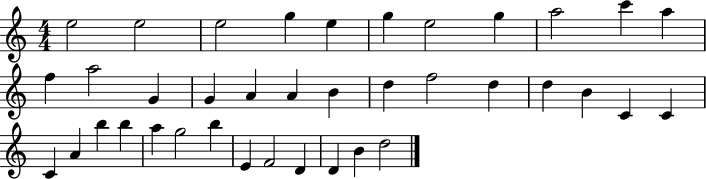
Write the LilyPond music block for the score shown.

{
  \clef treble
  \numericTimeSignature
  \time 4/4
  \key c \major
  e''2 e''2 | e''2 g''4 e''4 | g''4 e''2 g''4 | a''2 c'''4 a''4 | \break f''4 a''2 g'4 | g'4 a'4 a'4 b'4 | d''4 f''2 d''4 | d''4 b'4 c'4 c'4 | \break c'4 a'4 b''4 b''4 | a''4 g''2 b''4 | e'4 f'2 d'4 | d'4 b'4 d''2 | \break \bar "|."
}